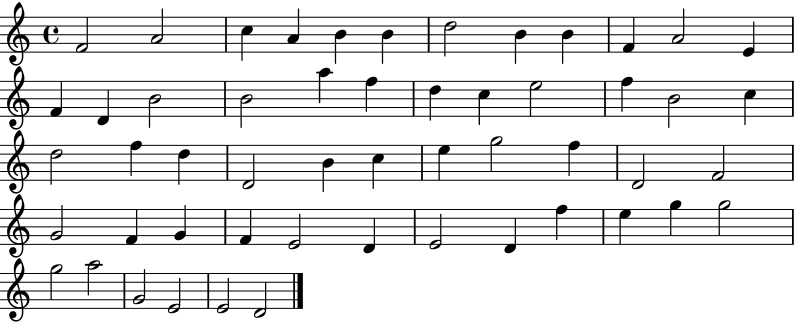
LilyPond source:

{
  \clef treble
  \time 4/4
  \defaultTimeSignature
  \key c \major
  f'2 a'2 | c''4 a'4 b'4 b'4 | d''2 b'4 b'4 | f'4 a'2 e'4 | \break f'4 d'4 b'2 | b'2 a''4 f''4 | d''4 c''4 e''2 | f''4 b'2 c''4 | \break d''2 f''4 d''4 | d'2 b'4 c''4 | e''4 g''2 f''4 | d'2 f'2 | \break g'2 f'4 g'4 | f'4 e'2 d'4 | e'2 d'4 f''4 | e''4 g''4 g''2 | \break g''2 a''2 | g'2 e'2 | e'2 d'2 | \bar "|."
}